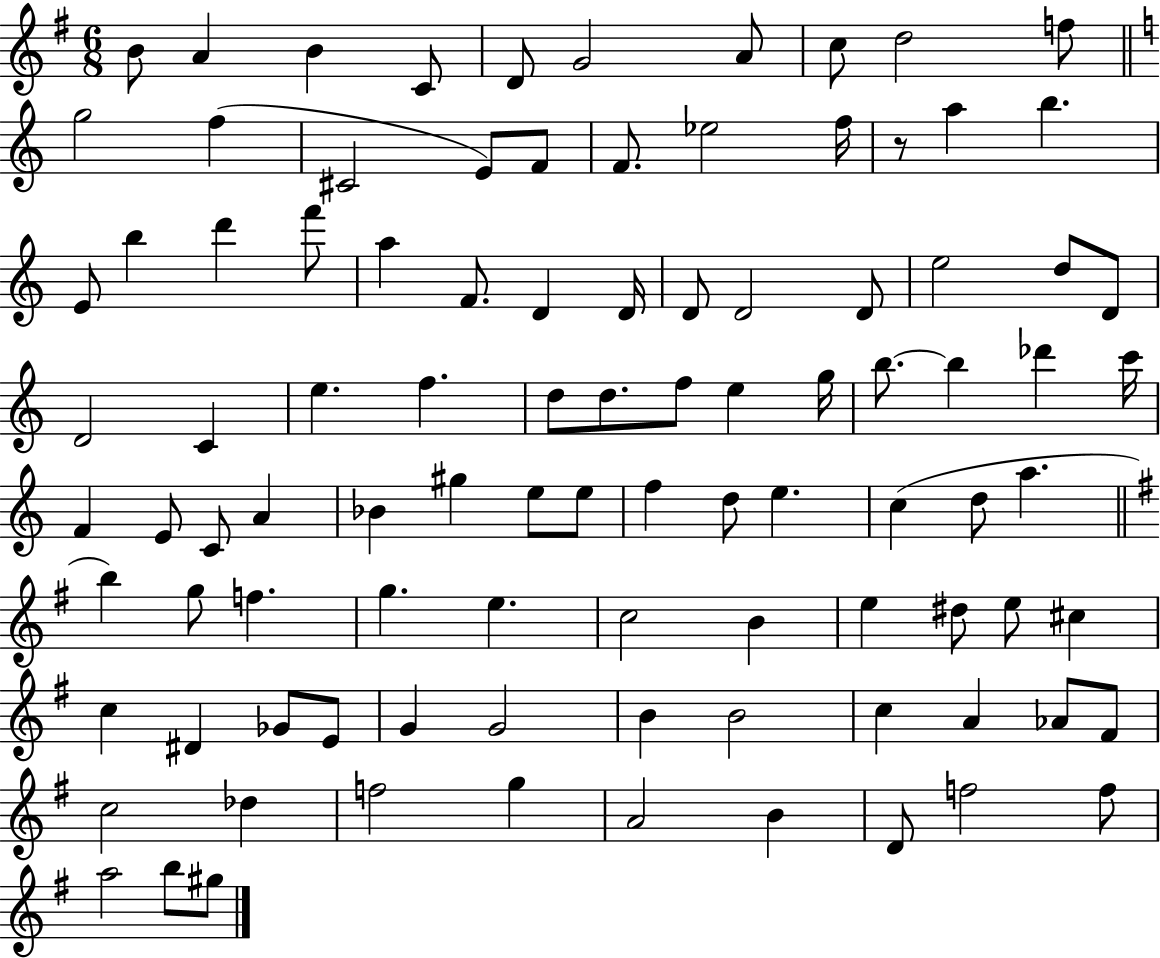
X:1
T:
M:6/8
L:1/8
K:G
B A2 B2 C | D G4 A | c d4 =f ||
K:Am
g4 (f2 | ^C4 E) F | F3/2 _e4 f/2 | z a2 b3 |
E b2 d'2 f' | a2 F3/2 D2 D/2 | D D4 D | e4 d D |
D4 C2 | e3 f3 | d d3/2 f e2 g/2 | b3/2- b2 _d'2 c'/2 |
F2 E C A2 | _B2 ^g2 e e | f2 d e3 | (c2 d a3 ||
K:G
b2) g =f3 | g3 e3 | c4 B2 | e2 ^d e ^c2 |
c2 ^D2 _G E | G2 G4 | B2 B4 | c2 A2 _A F |
c4 _d2 | =f4 g2 | A4 B2 | D =f4 =f |
a4 b ^g |]